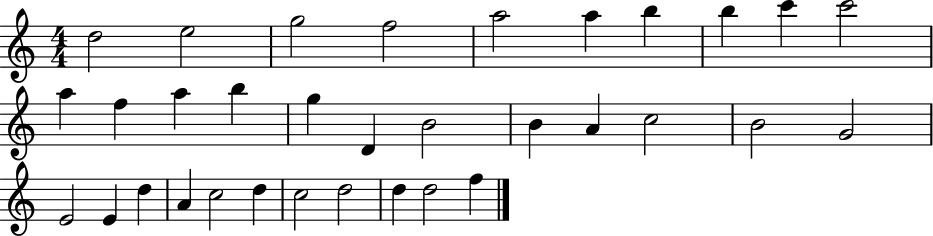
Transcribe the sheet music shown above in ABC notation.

X:1
T:
M:4/4
L:1/8
K:C
d4 e4 | g4 f4 | a4 a2 b2 | b2 c'2 c'4 |
a2 f2 a2 b2 | g2 D2 B4 | B2 A2 c4 | B4 G4 |
E4 E2 d2 | A2 c4 d2 | c4 d4 | d2 d4 f2 |]